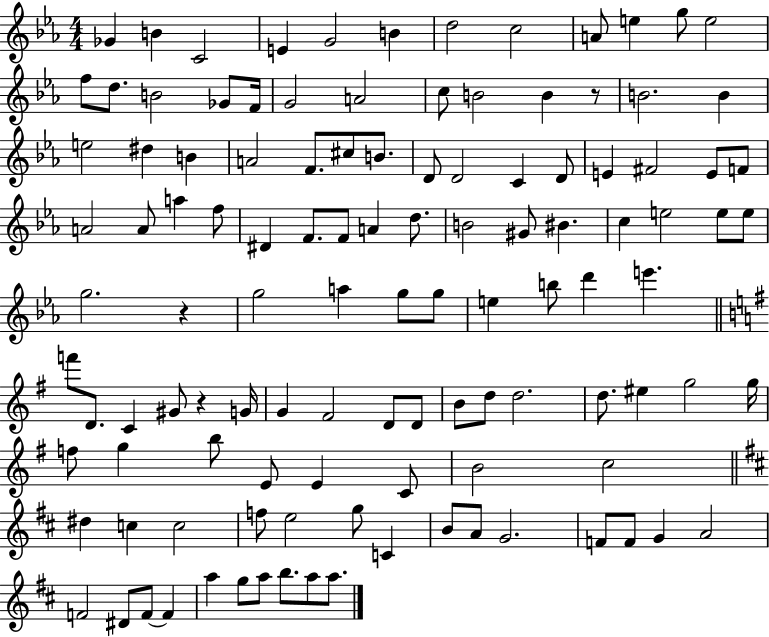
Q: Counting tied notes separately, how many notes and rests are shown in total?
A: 115